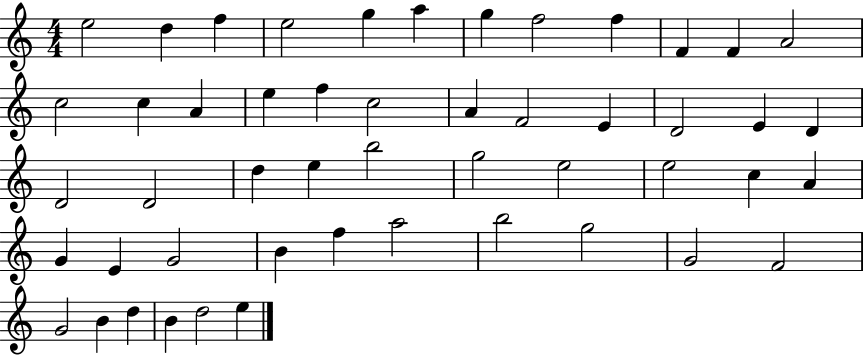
{
  \clef treble
  \numericTimeSignature
  \time 4/4
  \key c \major
  e''2 d''4 f''4 | e''2 g''4 a''4 | g''4 f''2 f''4 | f'4 f'4 a'2 | \break c''2 c''4 a'4 | e''4 f''4 c''2 | a'4 f'2 e'4 | d'2 e'4 d'4 | \break d'2 d'2 | d''4 e''4 b''2 | g''2 e''2 | e''2 c''4 a'4 | \break g'4 e'4 g'2 | b'4 f''4 a''2 | b''2 g''2 | g'2 f'2 | \break g'2 b'4 d''4 | b'4 d''2 e''4 | \bar "|."
}